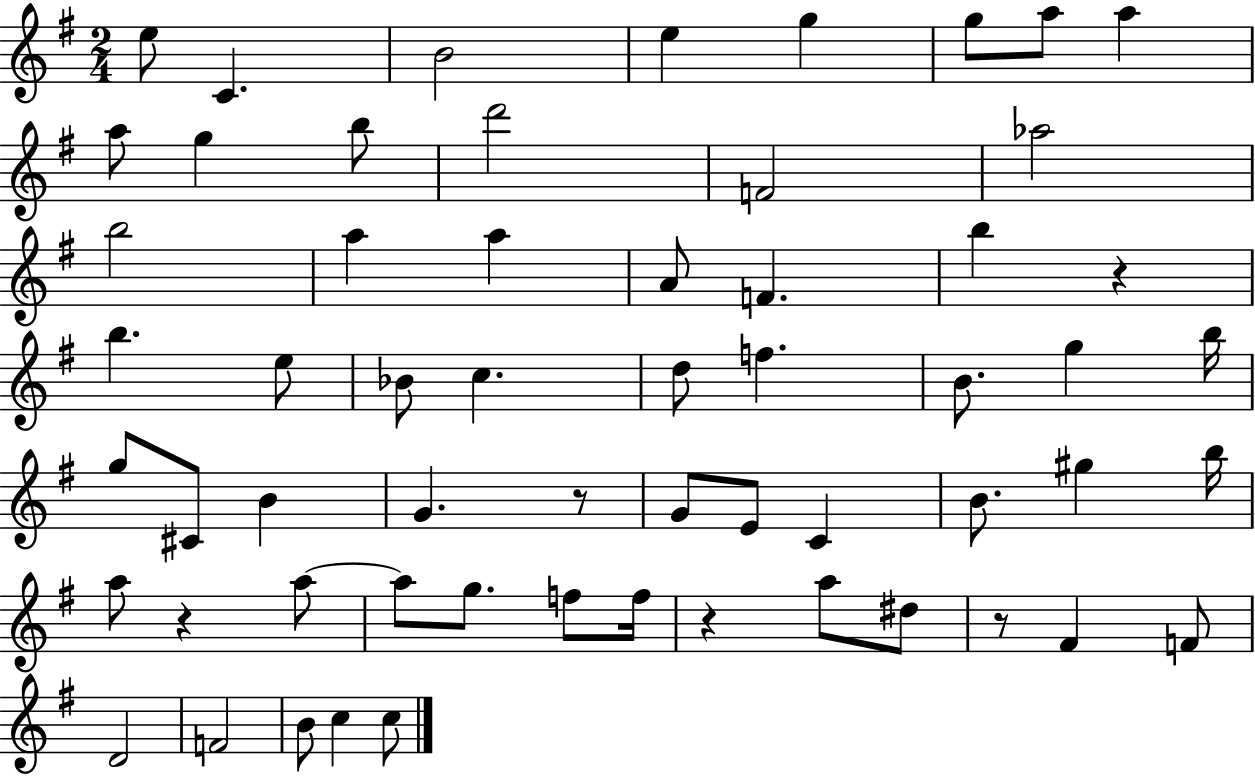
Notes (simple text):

E5/e C4/q. B4/h E5/q G5/q G5/e A5/e A5/q A5/e G5/q B5/e D6/h F4/h Ab5/h B5/h A5/q A5/q A4/e F4/q. B5/q R/q B5/q. E5/e Bb4/e C5/q. D5/e F5/q. B4/e. G5/q B5/s G5/e C#4/e B4/q G4/q. R/e G4/e E4/e C4/q B4/e. G#5/q B5/s A5/e R/q A5/e A5/e G5/e. F5/e F5/s R/q A5/e D#5/e R/e F#4/q F4/e D4/h F4/h B4/e C5/q C5/e